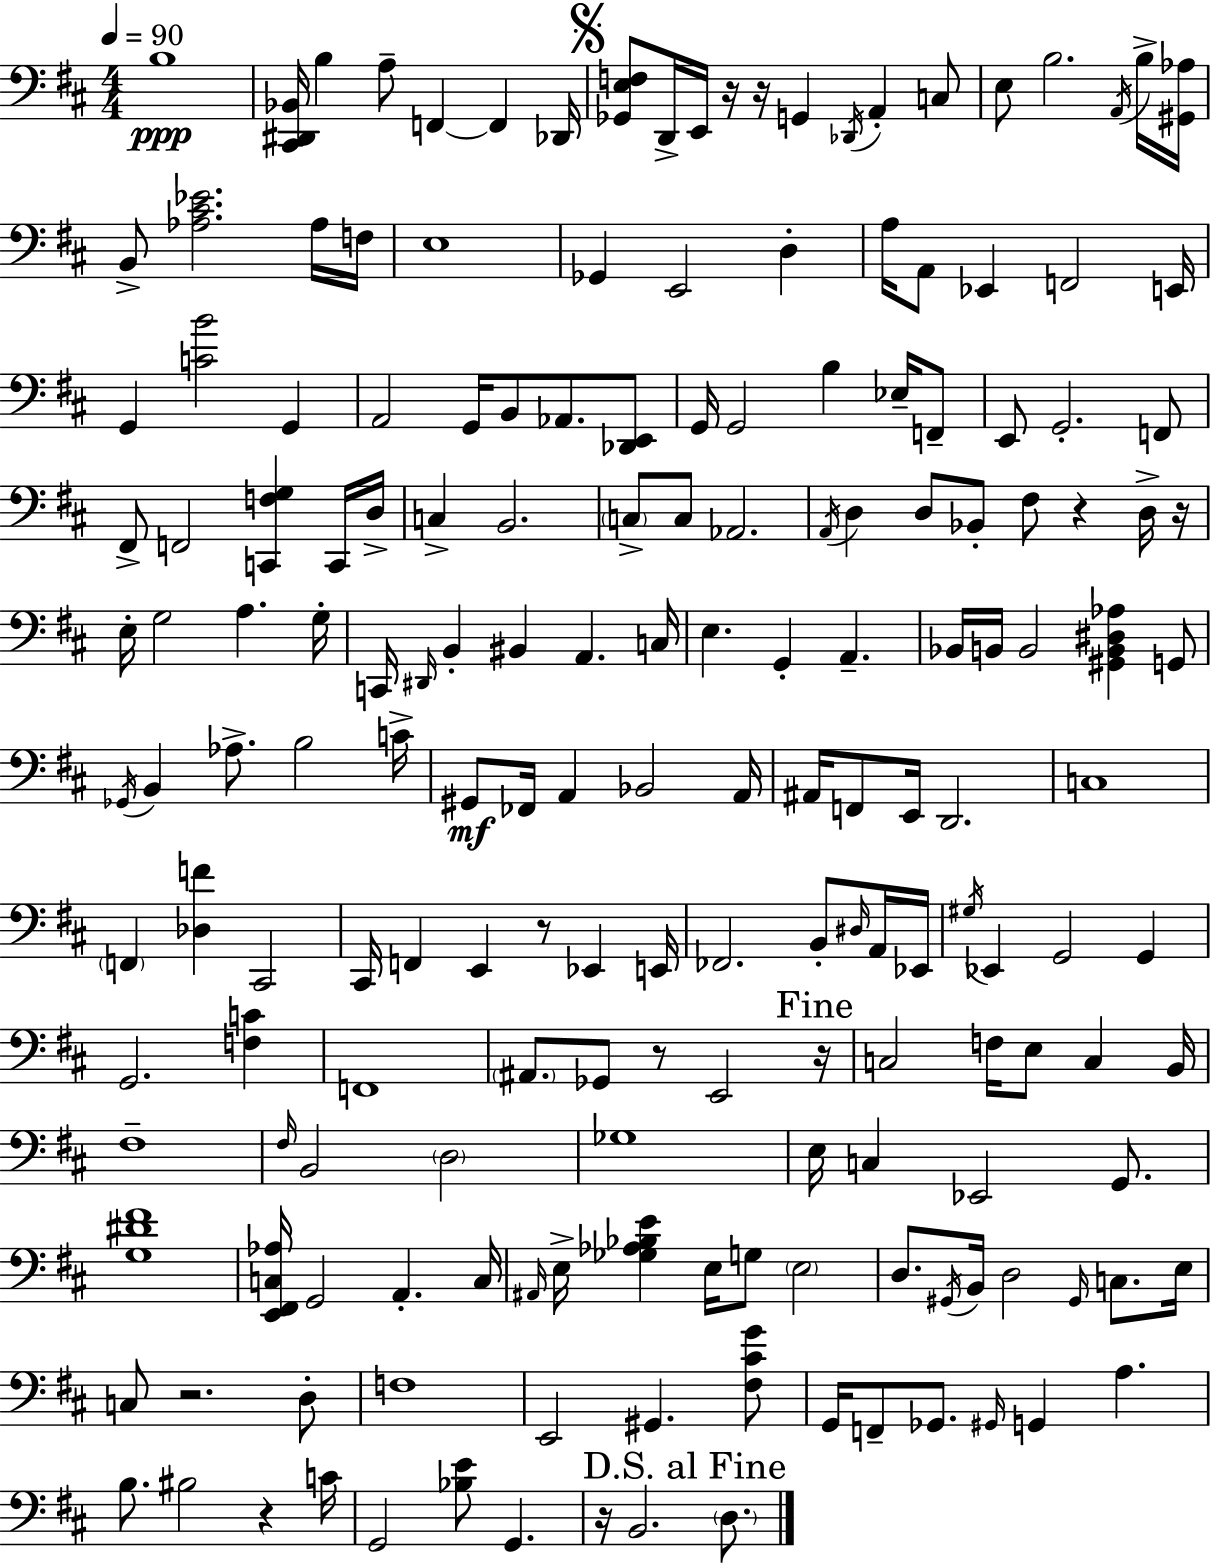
X:1
T:
M:4/4
L:1/8
Q:1/4=90
K:D clef=bass
!ppp!B,8 | [C,,^D,,_B,,]/2 =B,2 !tenuto!A, =F,,2- =F,,2 _D,,/2 !segno!| [_G,,E,=F,] !accent!D,,/2 E,,/2 z/2 z/2 =G,,2 {/_D,,/2} .A,,2 =C, | E, B,6 {/A,,/2} !accent!B,/2 [^G,,_A,]/2 |
!accent!B,, [_A,C_E]6 _A,/2 =F,/2 | E,8 | _G,,2 E,,4 .D,2 | A,/2 A,, _E,,2 =F,,4 =E,,/2 |
G,,2 [=CB]4 G,,2 | A,,4 G,,/2 B,, _A,,3/2 [_D,,E,,] | G,,/2 G,,4 B,2 !tenuto!_E,/2 !tenuto!=F,, | E,, .G,,6 =F,, |
!accent!F,, =F,,4 [=C,,=F,G,]2 =C,,/2 !accent!D,/2 | !accent!=C,2 B,,6 | !accent!=C, =C, _A,,6 | {/A,,/2} D,2 D, ._B,, F, z2 !accent!D,/2 z/2 |
.E,/2 G,4 A,3 .G,/2 | =C,,/2 {^D,,/2} .B,,2 ^B,,2 A,,3 =C,/2 | E,3 .G,,2 !tenuto!A,,3 | _B,,/2 =B,,/2 =B,,4 [^G,,=B,,^D,_A,]2 =G,, |
{/_G,,/2} B,,2 !accent!_A,3/2 B,4 !accent!=C/2 | !mf!^G,, _F,,/2 A,,2 _B,,4 A,,/2 | ^A,,/2 =F,, E,,/2 D,,6 | =C,8 |
=F,,2 [_D,=F]2 C,,4 | C,,/2 =F,,2 E,,2 z _E,,2 =E,,/2 | _F,,6 .B,, {^D,/2} A,,/2 _E,,/2 | {/^G,/2} _E,,2 =G,,4 =G,,2 |
G,,6 [=F,=C]2 | =F,,8 | ^A,,3/2 _G,, z E,,4 z/2 "^Fine"| =C,4 =F,/2 E, =C,2 B,,/2 |
!tenuto!F,8 | {F,/2} B,,4 D,4 | _G,8 | E,/2 =C,2 _E,,4 G,,3/2 |
[G,^DF]8 | [E,,F,,=C,_A,]/2 G,,4 .=A,,3 =C,/2 | {^A,,/2} !accent!E,/2 [_G,_A,_B,E]2 E,/2 =G, E,4 | D,3/2 {/^G,,/2} B,,/2 D,4 {^G,,/2} =C,3/2 E,/2 |
=C, z6 .D, | =F,8 | E,,4 ^G,,3 [F,C=G] | G,,/2 !tenuto!=F,, _G,,3/2 {^G,,/2} =G,,2 A,3 |
B,3/2 ^B,4 z2 =C/2 | G,,4 [_B,E] G,,3 | z/2 B,,6 D,3/2 "^D.S. al Fine"|]